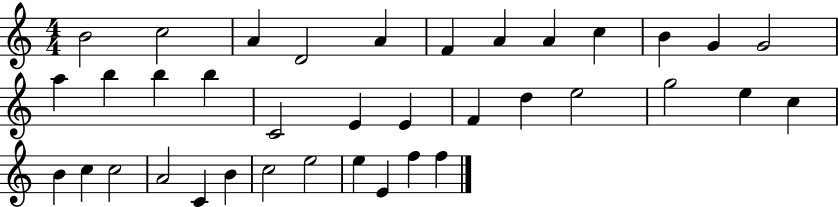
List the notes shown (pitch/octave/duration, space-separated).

B4/h C5/h A4/q D4/h A4/q F4/q A4/q A4/q C5/q B4/q G4/q G4/h A5/q B5/q B5/q B5/q C4/h E4/q E4/q F4/q D5/q E5/h G5/h E5/q C5/q B4/q C5/q C5/h A4/h C4/q B4/q C5/h E5/h E5/q E4/q F5/q F5/q